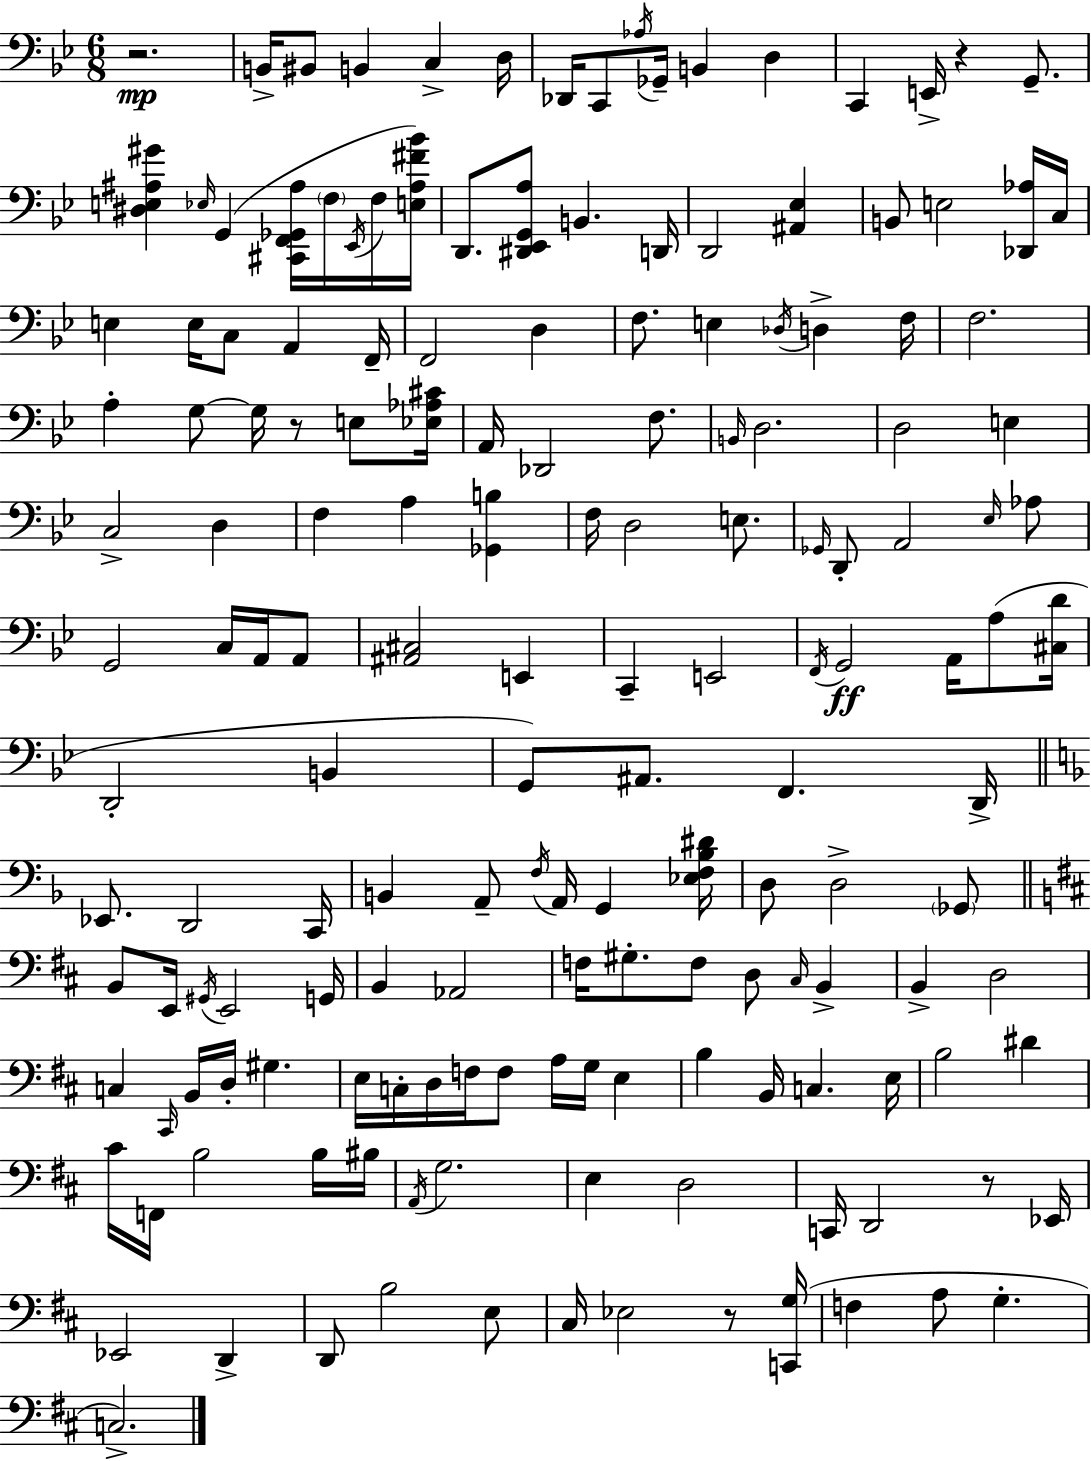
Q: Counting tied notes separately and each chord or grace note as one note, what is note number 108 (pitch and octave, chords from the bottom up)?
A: Ab2